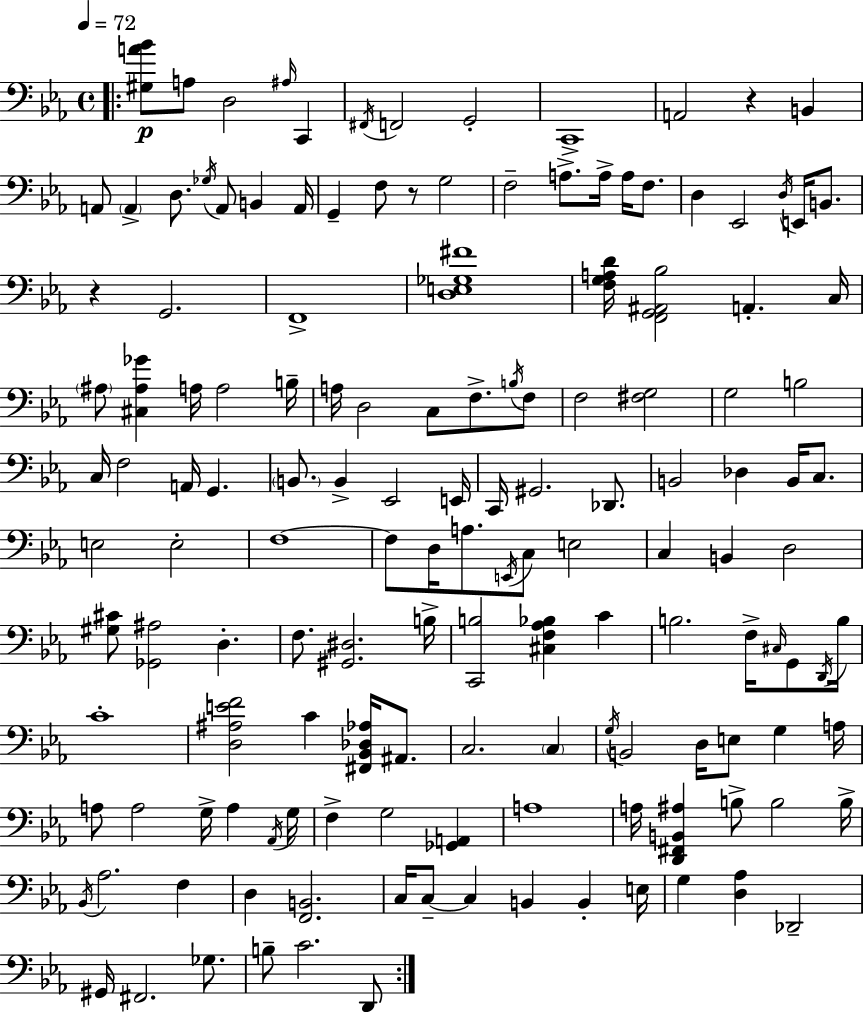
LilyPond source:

{
  \clef bass
  \time 4/4
  \defaultTimeSignature
  \key ees \major
  \tempo 4 = 72
  \repeat volta 2 { \bar ".|:" <gis a' bes'>8\p a8 d2 \grace { ais16 } c,4 | \acciaccatura { fis,16 } f,2 g,2-. | c,1-> | a,2 r4 b,4 | \break a,8 \parenthesize a,4-> d8. \acciaccatura { ges16 } a,8 b,4 a,16 | g,4-- f8 r8 g2 | f2-- a8.-> a16-> a16 f8. | d4 ees,2 \acciaccatura { d16 } e,16 b,8. | \break r4 g,2. | f,1-> | <d e ges fis'>1 | <f g a d'>16 <f, g, ais, bes>2 a,4.-. c16 | \break \parenthesize ais8 <cis ais ges'>4 a16 a2 b16-- | a16 d2 c8 f8.-> \acciaccatura { b16 } f8 | f2 <fis g>2 | g2 b2 | \break c16 f2 a,16 g,4. | \parenthesize b,8. b,4-> ees,2 e,16 | c,16 gis,2. des,8. | b,2 des4 b,16 c8. | \break e2 e2-. | f1~ | f8 d16 a8. \acciaccatura { e,16 } c8 e2 | c4 b,4 d2 | \break <gis cis'>8 <ges, ais>2 d4.-. | f8. <gis, dis>2. b16-> | <c, b>2 <cis f aes bes>4 c'4 | b2. f16-> \grace { cis16 } g,8 \acciaccatura { d,16 } b16 | \break c'1-. | <d ais e' f'>2 c'4 <fis, bes, des aes>16 ais,8. | c2. \parenthesize c4 | \acciaccatura { g16 } b,2 d16 e8 g4 a16 | \break a8 a2 g16-> a4 \acciaccatura { aes,16 } g16 | f4-> g2 <ges, a,>4 | a1 | a16 <d, fis, b, ais>4 b8-> b2 b16-> | \break \acciaccatura { bes,16 } aes2. f4 | d4 <f, b,>2. | c16 c8--~ c4 b,4 b,4-. e16 | g4 <d aes>4 des,2-- | \break gis,16 fis,2. ges8. | b8-- c'2. d,8 | }
}